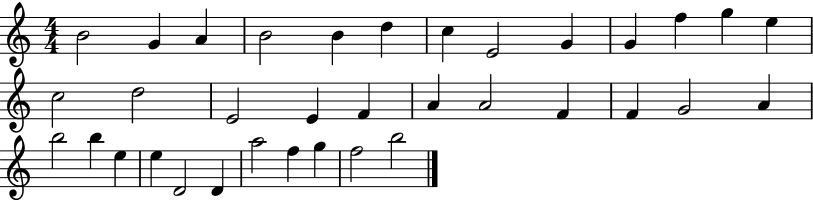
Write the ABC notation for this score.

X:1
T:
M:4/4
L:1/8
K:C
B4 G2 A2 | B4 B2 d2 | c2 E4 G2 | G2 f2 g2 e2 |
c4 d4 | E4 E2 F2 | A2 A4 F2 | F2 G4 A2 |
b4 b2 e2 | e2 D4 D2 | a4 f2 g2 | f4 b4 |]